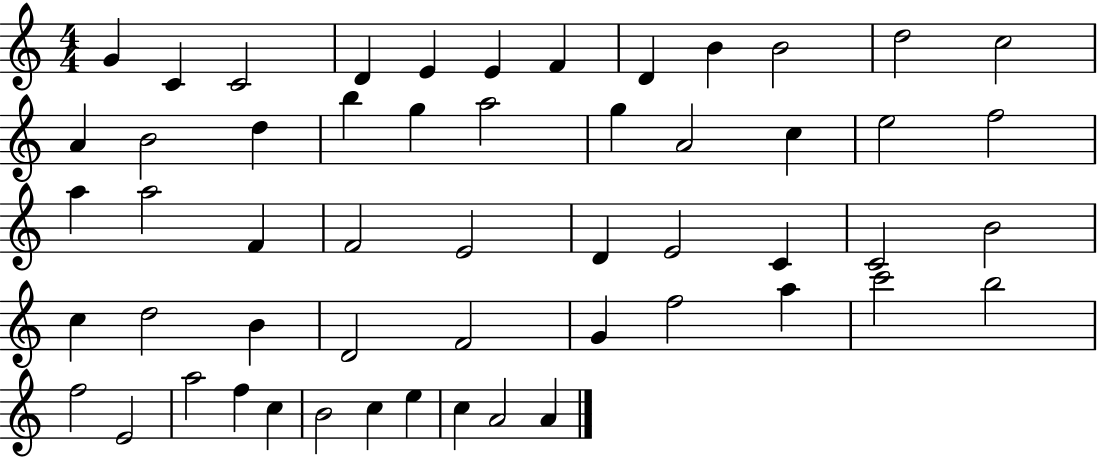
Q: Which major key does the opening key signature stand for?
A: C major